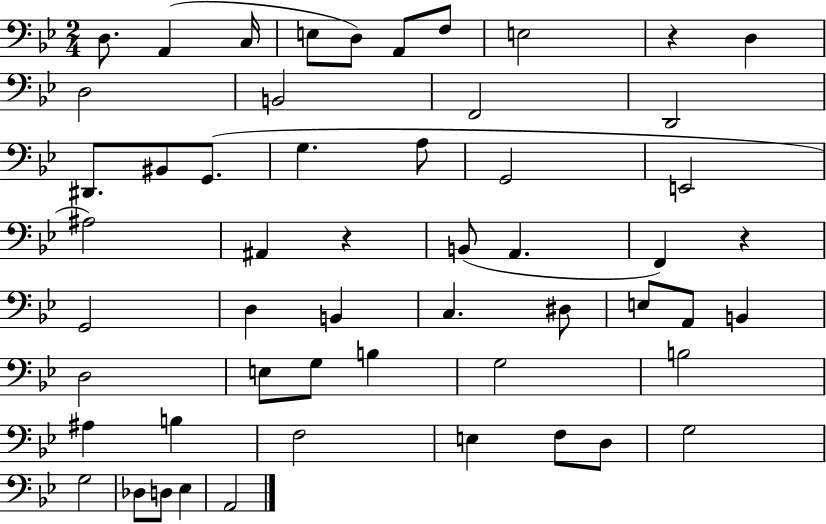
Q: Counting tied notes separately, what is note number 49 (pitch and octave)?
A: D3